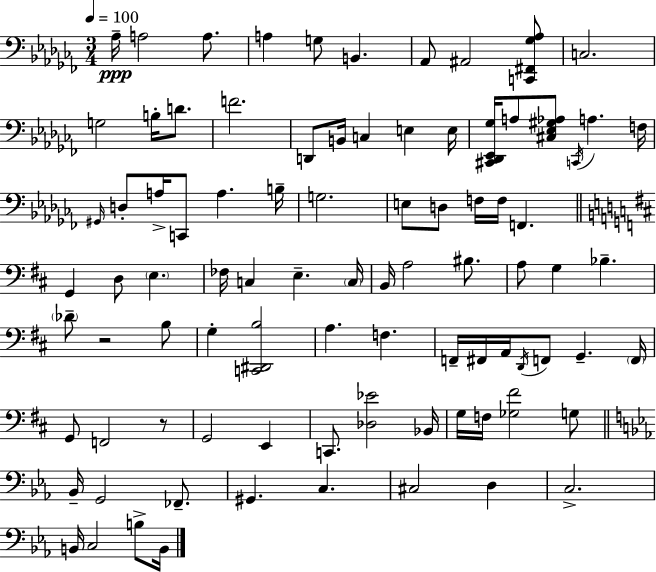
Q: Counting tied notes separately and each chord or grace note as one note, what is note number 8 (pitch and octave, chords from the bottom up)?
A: A#2